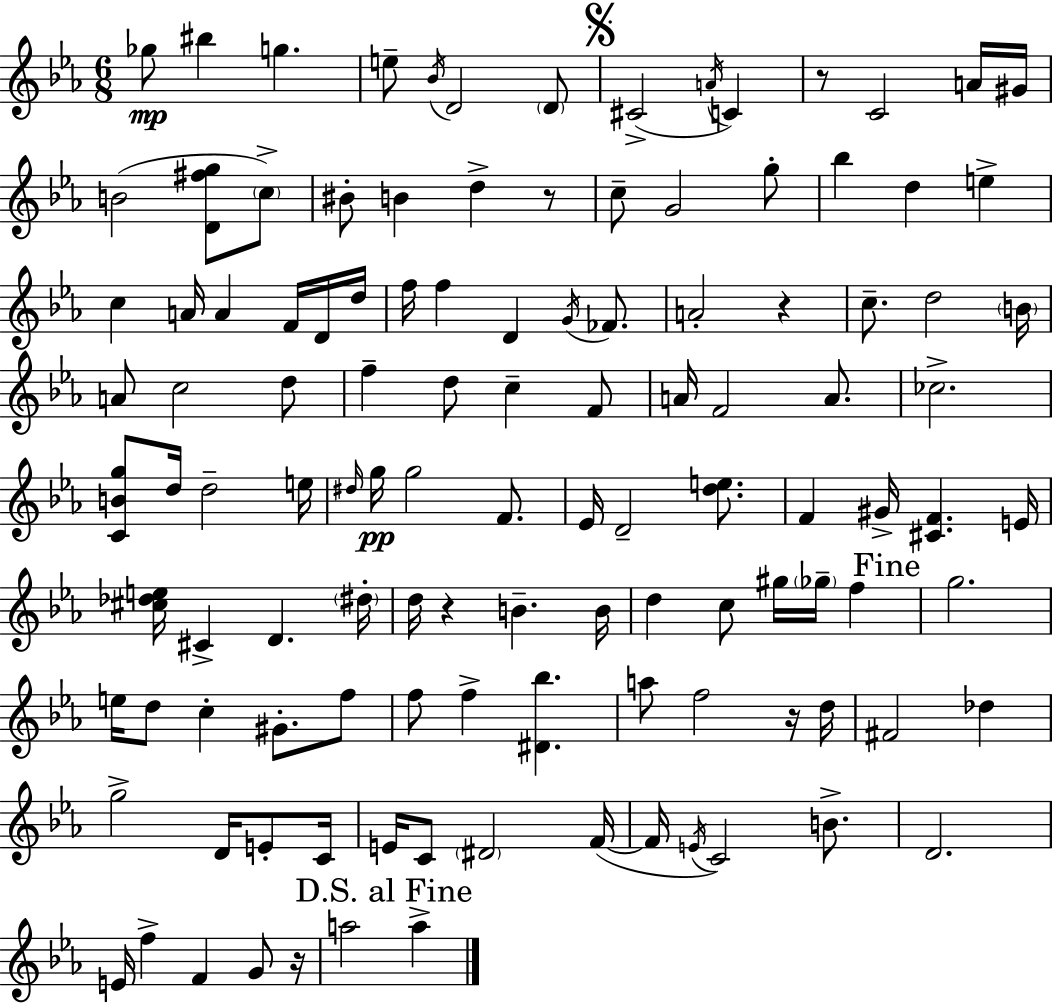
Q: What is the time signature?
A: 6/8